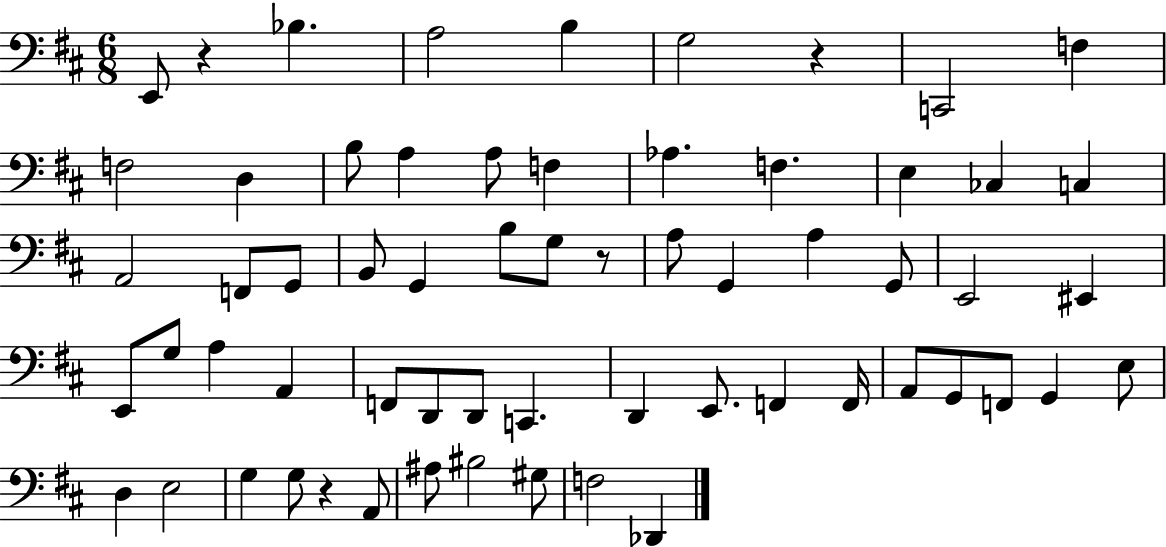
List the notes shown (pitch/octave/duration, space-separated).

E2/e R/q Bb3/q. A3/h B3/q G3/h R/q C2/h F3/q F3/h D3/q B3/e A3/q A3/e F3/q Ab3/q. F3/q. E3/q Cb3/q C3/q A2/h F2/e G2/e B2/e G2/q B3/e G3/e R/e A3/e G2/q A3/q G2/e E2/h E#2/q E2/e G3/e A3/q A2/q F2/e D2/e D2/e C2/q. D2/q E2/e. F2/q F2/s A2/e G2/e F2/e G2/q E3/e D3/q E3/h G3/q G3/e R/q A2/e A#3/e B#3/h G#3/e F3/h Db2/q